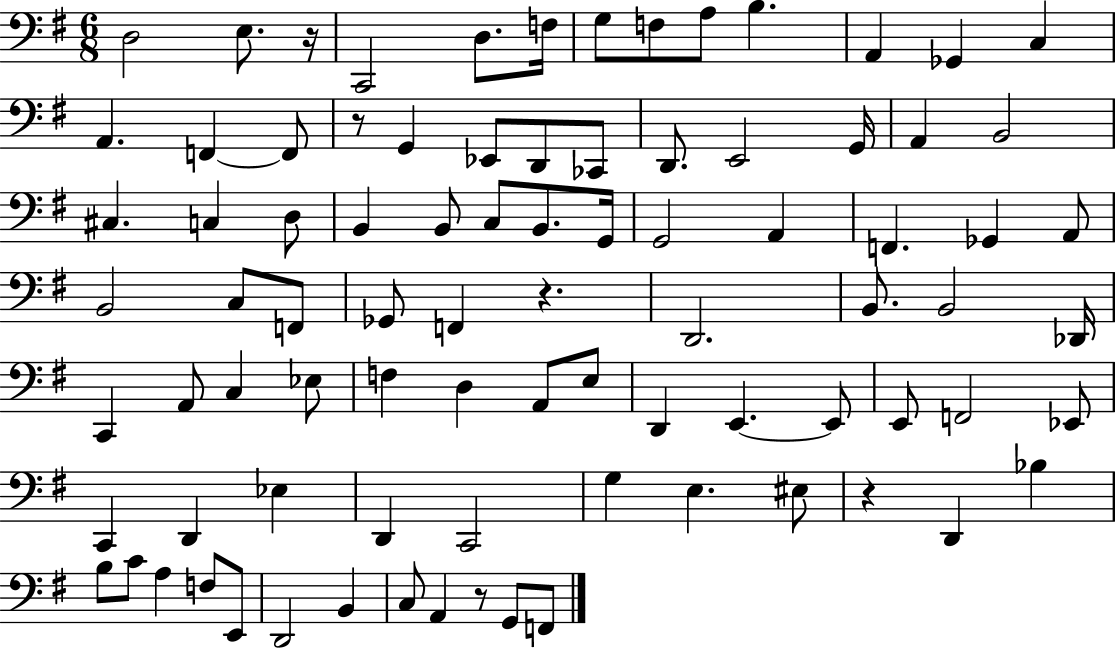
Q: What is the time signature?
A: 6/8